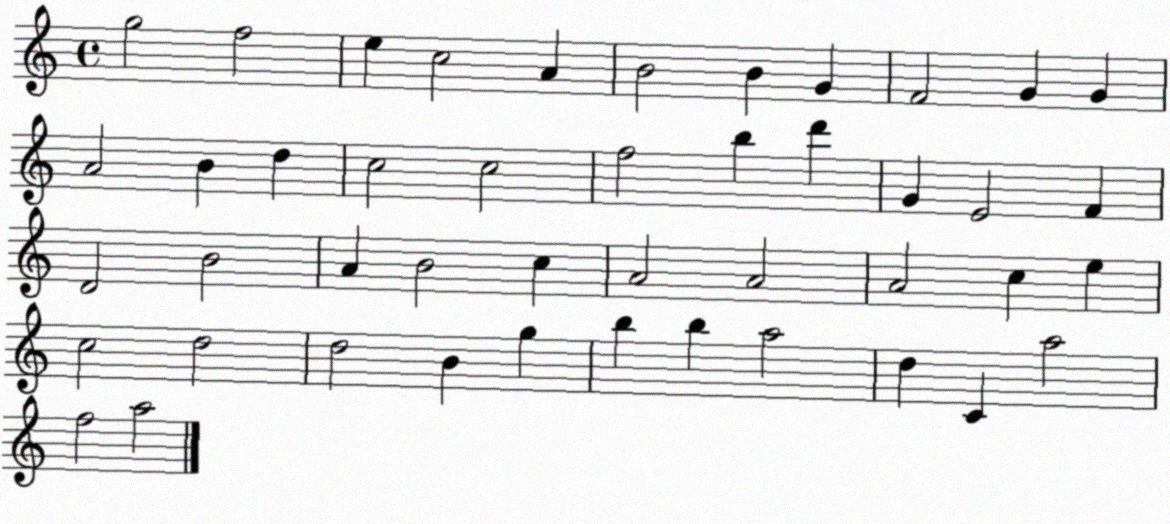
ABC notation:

X:1
T:
M:C
L:1/8
K:C
g4 f4 | e2 c4 A2 | B4 B2 G2 | F4 G2 G2 |
A4 B2 d2 | c4 c4 | f4 b2 d'2 | G2 E4 F2 |
D4 B4 | A2 B4 c2 | A4 A4 | A4 c2 e2 |
c4 d4 | d4 B2 g2 | b2 b2 a4 | d2 C2 a4 |
f4 a4 |]